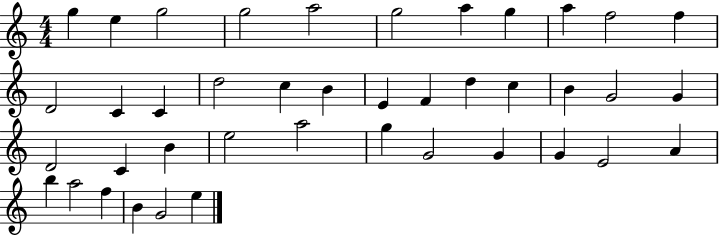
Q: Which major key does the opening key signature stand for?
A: C major